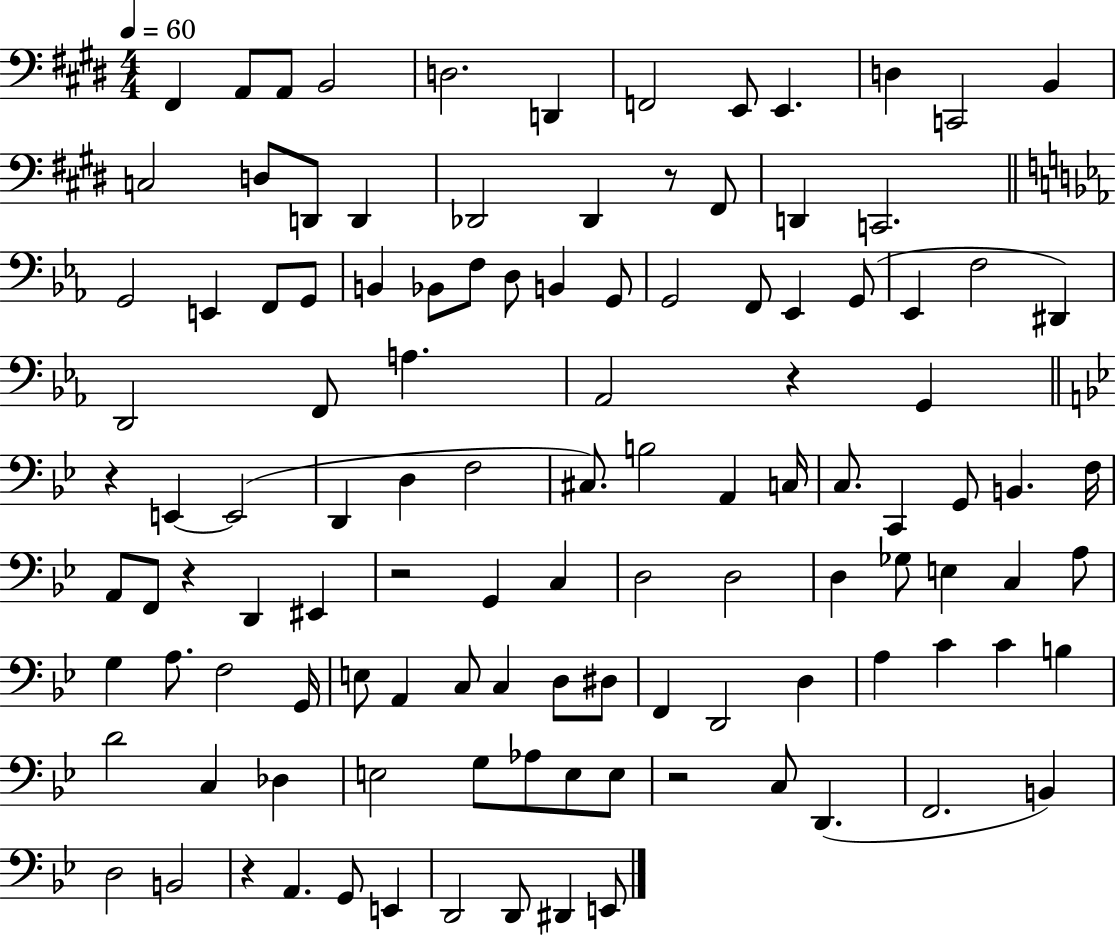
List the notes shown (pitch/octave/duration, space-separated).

F#2/q A2/e A2/e B2/h D3/h. D2/q F2/h E2/e E2/q. D3/q C2/h B2/q C3/h D3/e D2/e D2/q Db2/h Db2/q R/e F#2/e D2/q C2/h. G2/h E2/q F2/e G2/e B2/q Bb2/e F3/e D3/e B2/q G2/e G2/h F2/e Eb2/q G2/e Eb2/q F3/h D#2/q D2/h F2/e A3/q. Ab2/h R/q G2/q R/q E2/q E2/h D2/q D3/q F3/h C#3/e. B3/h A2/q C3/s C3/e. C2/q G2/e B2/q. F3/s A2/e F2/e R/q D2/q E#2/q R/h G2/q C3/q D3/h D3/h D3/q Gb3/e E3/q C3/q A3/e G3/q A3/e. F3/h G2/s E3/e A2/q C3/e C3/q D3/e D#3/e F2/q D2/h D3/q A3/q C4/q C4/q B3/q D4/h C3/q Db3/q E3/h G3/e Ab3/e E3/e E3/e R/h C3/e D2/q. F2/h. B2/q D3/h B2/h R/q A2/q. G2/e E2/q D2/h D2/e D#2/q E2/e